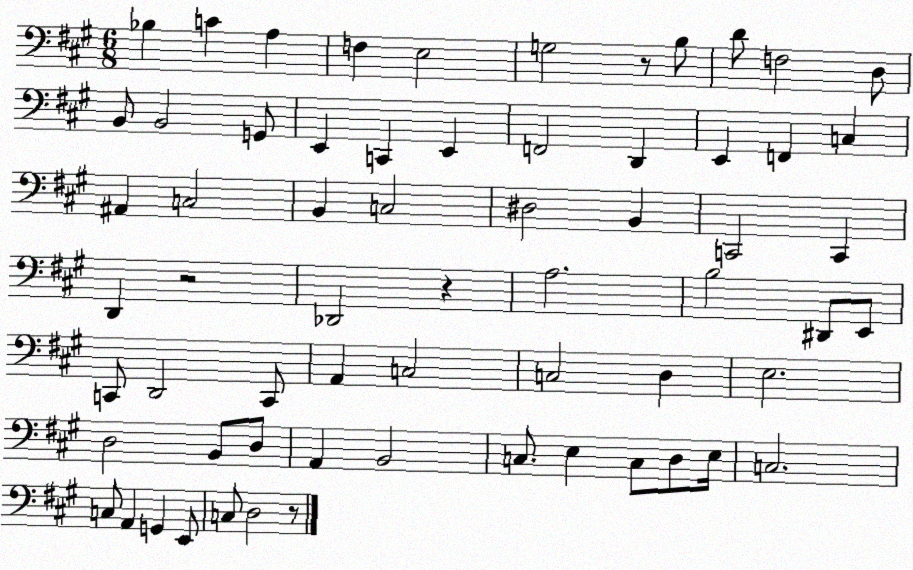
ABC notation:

X:1
T:
M:6/8
L:1/8
K:A clef=bass
_B,2 =C2 A,2 | =F,2 E,4 | =G,4 z B, | D =F,4 D, |
B,, B,,4 =G,, | E,,2 =C,,2 E,,2 | =F,,4 D,,2 | E,,2 =F,,2 =C,2 |
^A,,2 =C,4 | B,,2 =C,4 | ^D,4 B,,2 | =C,,4 =C,,2 |
D,,2 z4 | _D,,4 z2 | A,6 | B,4 ^D,, E,, |
=C,, D,,4 =C,, | A,,2 =C,4 | =C,4 D,2 | E,6 |
D,4 B,, D, | A,,2 B,,4 | =C,3/2 E,2 =C, D, E,/2 | =C,6 |
=C, A,,2 =G,,2 E,, | =C, D,4 z |]